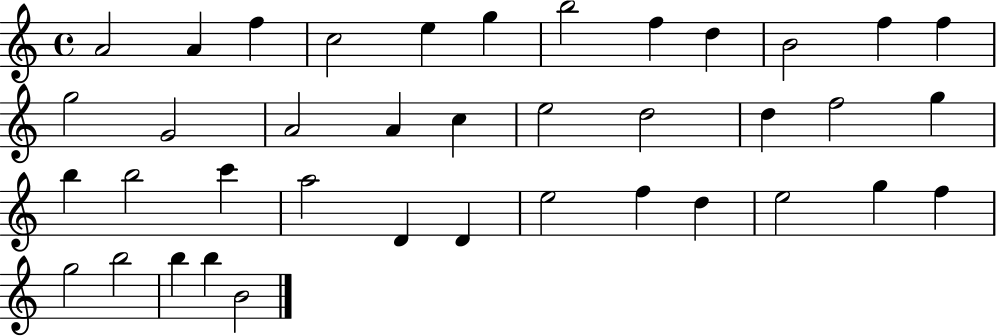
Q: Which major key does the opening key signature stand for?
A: C major